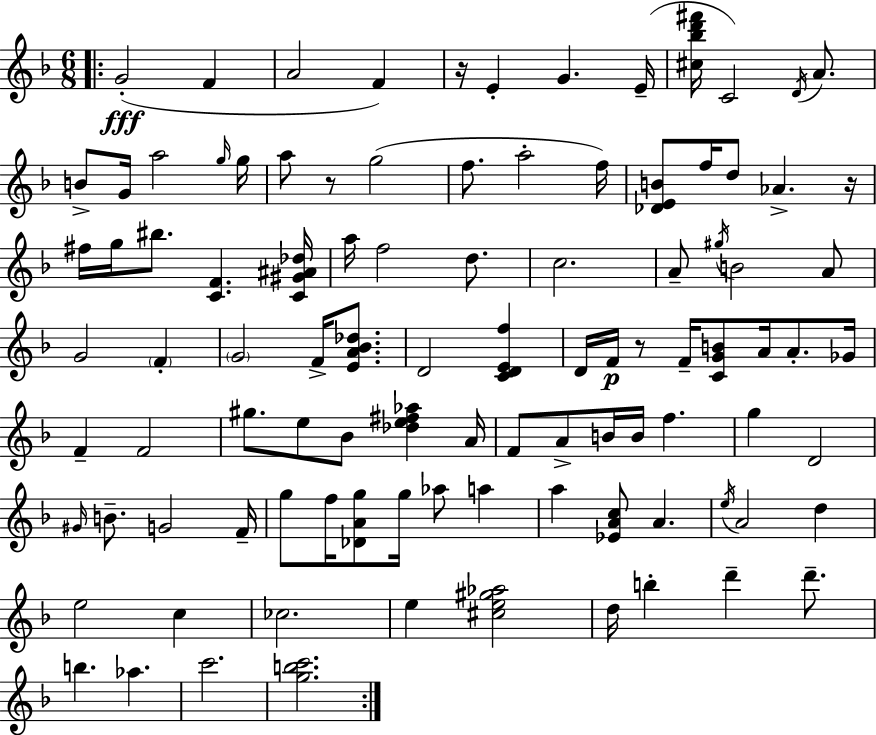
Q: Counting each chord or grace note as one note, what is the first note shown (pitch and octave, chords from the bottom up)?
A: G4